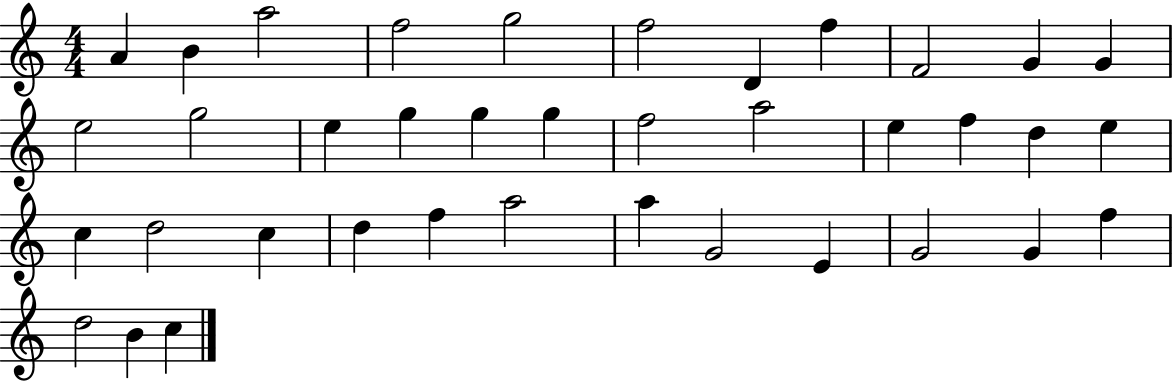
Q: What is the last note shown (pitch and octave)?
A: C5